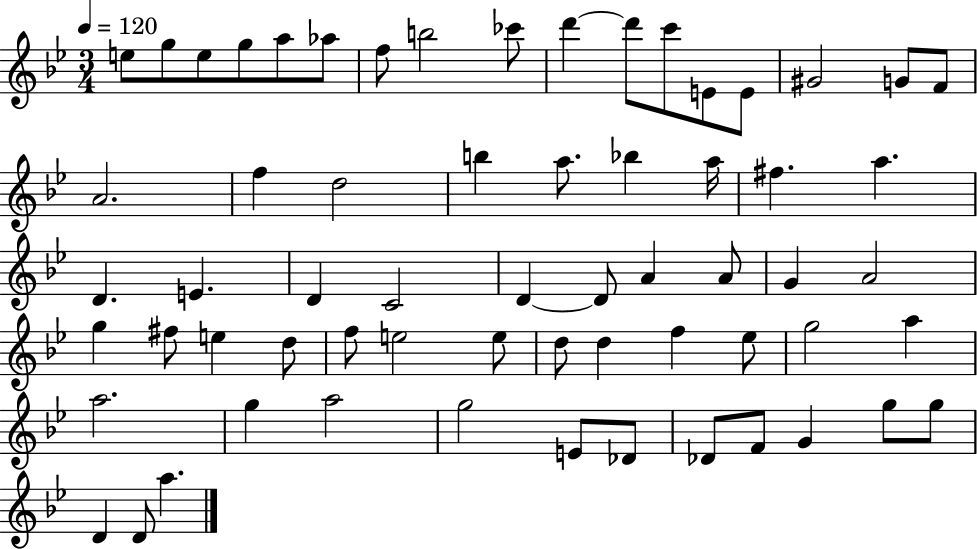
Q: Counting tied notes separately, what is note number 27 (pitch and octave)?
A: D4